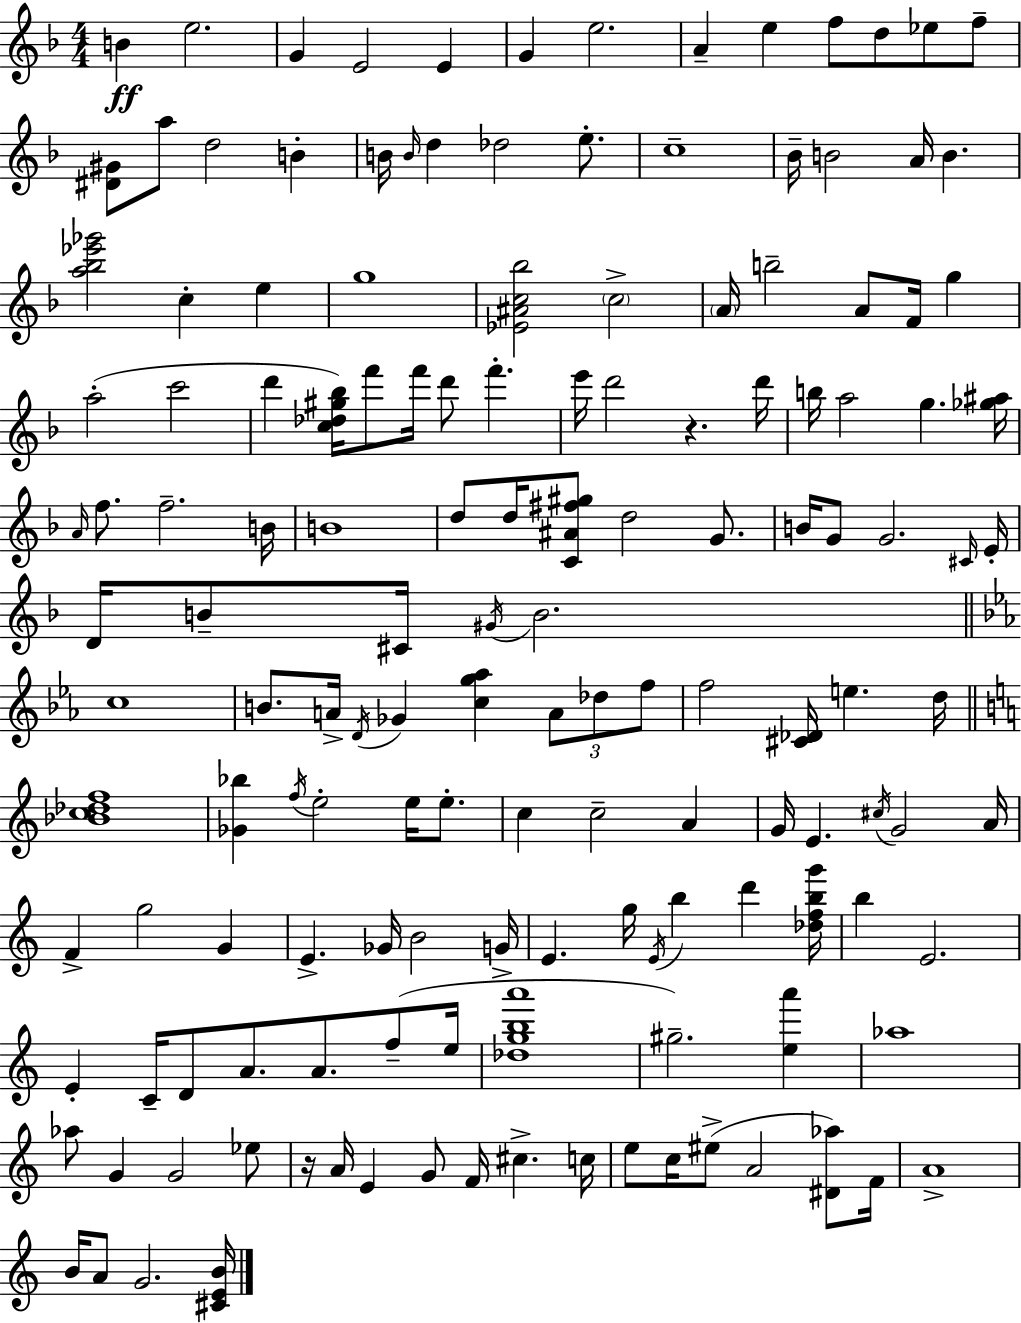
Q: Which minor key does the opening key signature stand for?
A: D minor